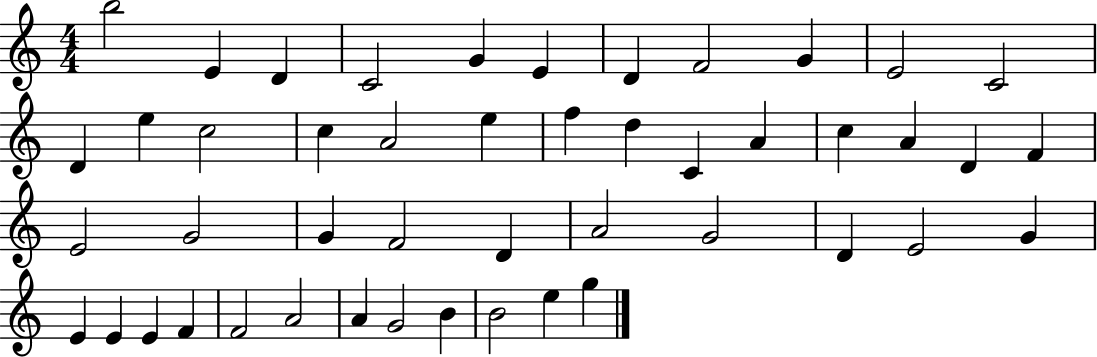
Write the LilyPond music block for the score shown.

{
  \clef treble
  \numericTimeSignature
  \time 4/4
  \key c \major
  b''2 e'4 d'4 | c'2 g'4 e'4 | d'4 f'2 g'4 | e'2 c'2 | \break d'4 e''4 c''2 | c''4 a'2 e''4 | f''4 d''4 c'4 a'4 | c''4 a'4 d'4 f'4 | \break e'2 g'2 | g'4 f'2 d'4 | a'2 g'2 | d'4 e'2 g'4 | \break e'4 e'4 e'4 f'4 | f'2 a'2 | a'4 g'2 b'4 | b'2 e''4 g''4 | \break \bar "|."
}